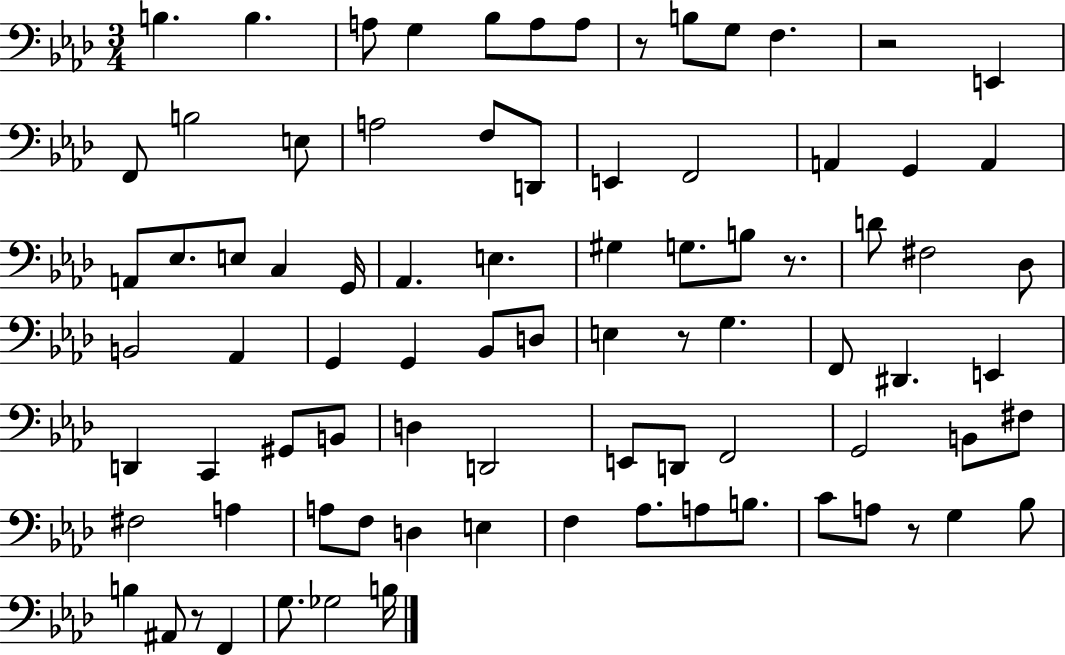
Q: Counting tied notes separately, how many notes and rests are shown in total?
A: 84